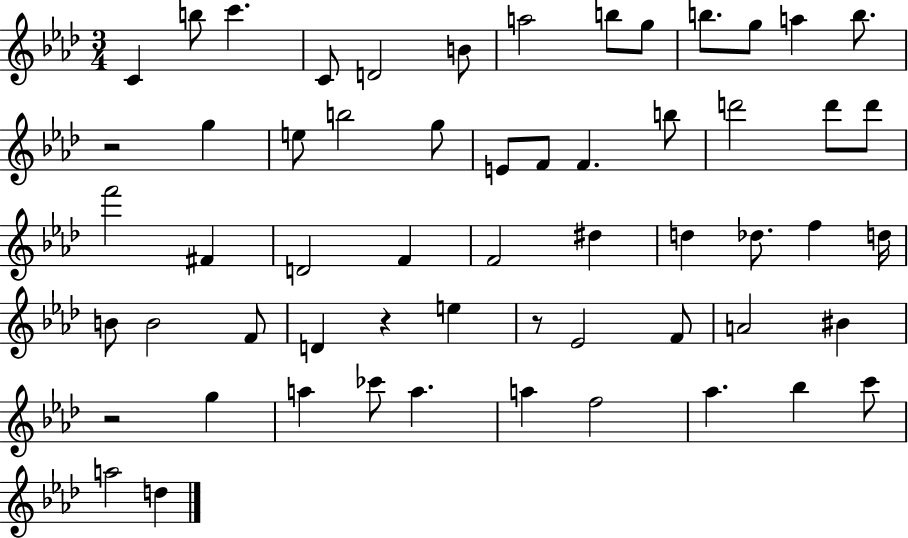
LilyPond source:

{
  \clef treble
  \numericTimeSignature
  \time 3/4
  \key aes \major
  c'4 b''8 c'''4. | c'8 d'2 b'8 | a''2 b''8 g''8 | b''8. g''8 a''4 b''8. | \break r2 g''4 | e''8 b''2 g''8 | e'8 f'8 f'4. b''8 | d'''2 d'''8 d'''8 | \break f'''2 fis'4 | d'2 f'4 | f'2 dis''4 | d''4 des''8. f''4 d''16 | \break b'8 b'2 f'8 | d'4 r4 e''4 | r8 ees'2 f'8 | a'2 bis'4 | \break r2 g''4 | a''4 ces'''8 a''4. | a''4 f''2 | aes''4. bes''4 c'''8 | \break a''2 d''4 | \bar "|."
}